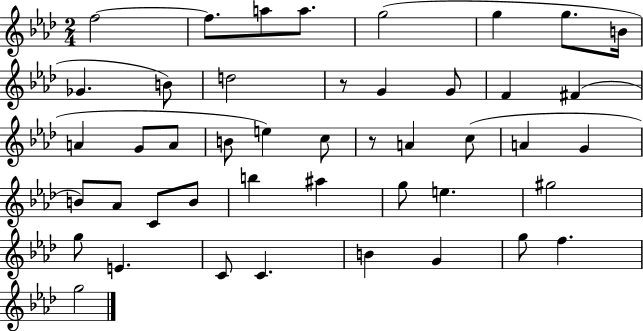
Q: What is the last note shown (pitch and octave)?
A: G5